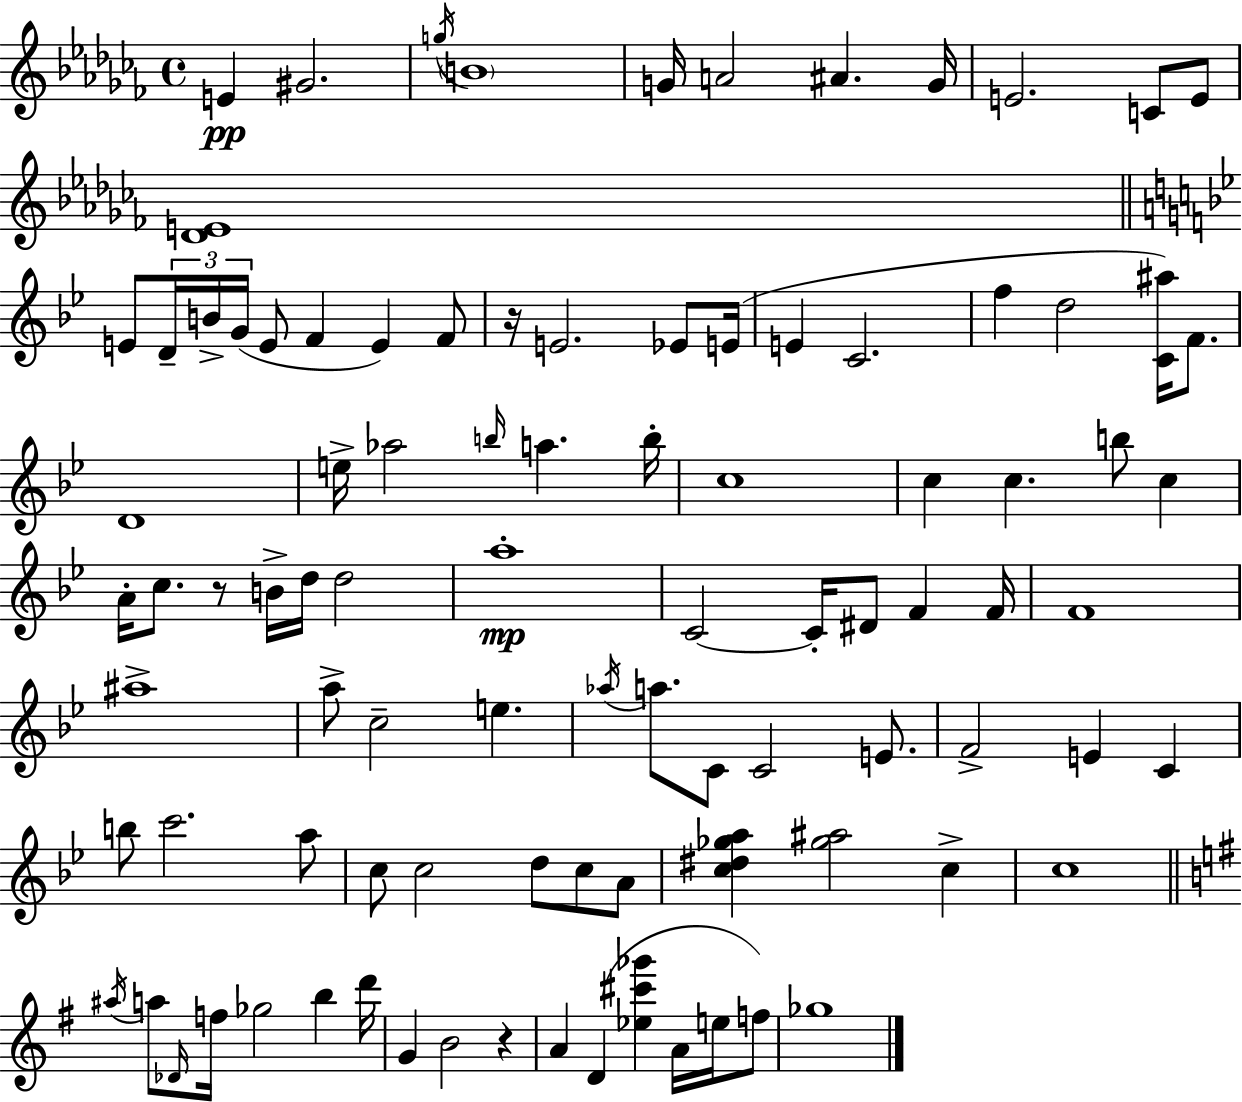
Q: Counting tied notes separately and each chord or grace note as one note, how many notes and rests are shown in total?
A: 95